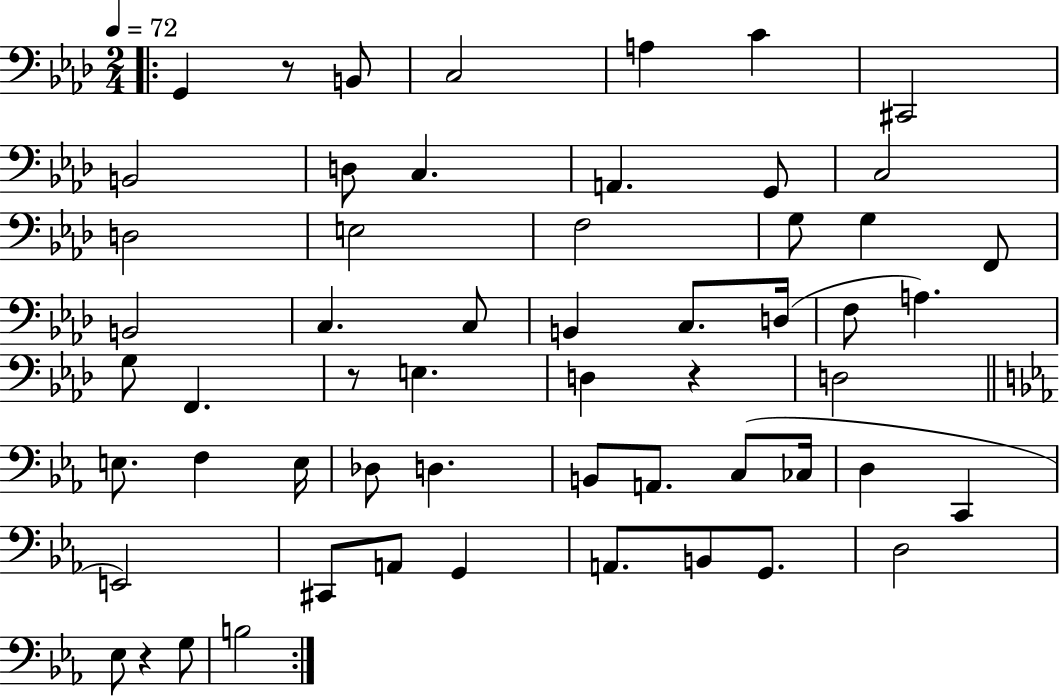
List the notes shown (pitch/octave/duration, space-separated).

G2/q R/e B2/e C3/h A3/q C4/q C#2/h B2/h D3/e C3/q. A2/q. G2/e C3/h D3/h E3/h F3/h G3/e G3/q F2/e B2/h C3/q. C3/e B2/q C3/e. D3/s F3/e A3/q. G3/e F2/q. R/e E3/q. D3/q R/q D3/h E3/e. F3/q E3/s Db3/e D3/q. B2/e A2/e. C3/e Cb3/s D3/q C2/q E2/h C#2/e A2/e G2/q A2/e. B2/e G2/e. D3/h Eb3/e R/q G3/e B3/h